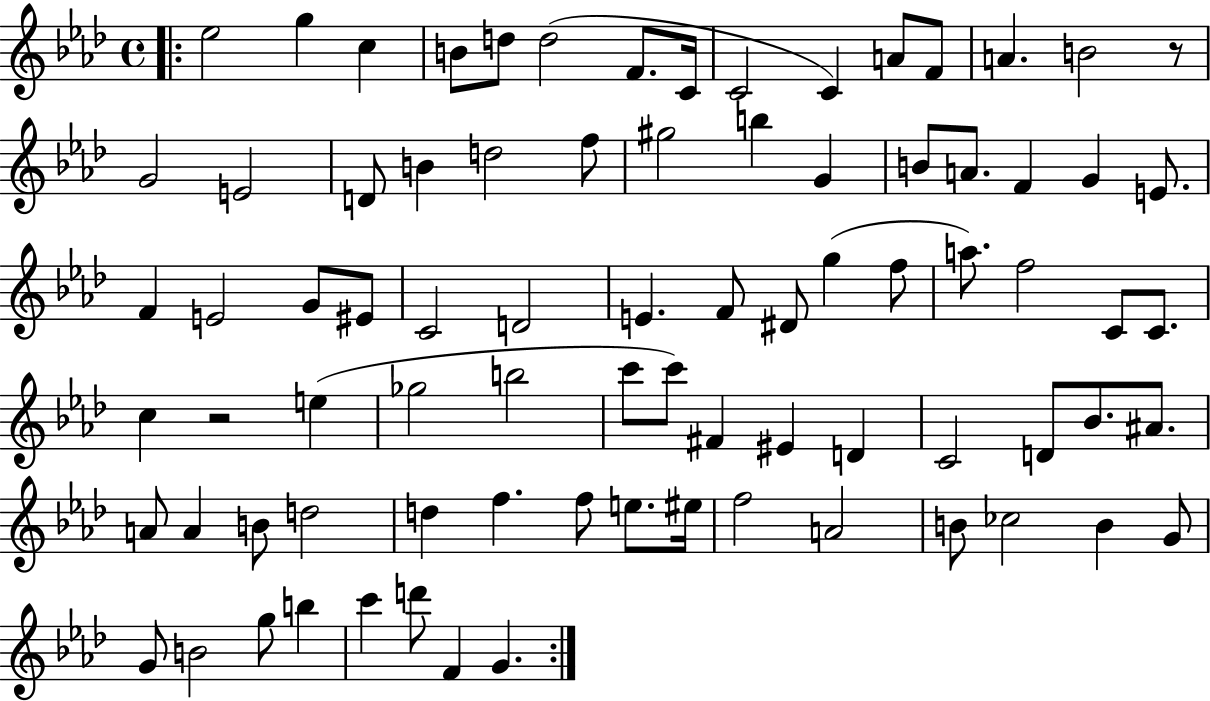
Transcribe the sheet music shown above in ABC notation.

X:1
T:
M:C
L:1/8
K:Ab
|: e4 g2 c2 | =B =d (=d4 F3/2 C/2 | C4 C2) =A F | =A3 =B4 z |
G4 =E4 | =D =B2 =d4 f | ^g4 =b2 =G2 | =B =A3/2 F2 G2 =E3/2 |
F2 =E4 G ^E | C4 =D4 | =E3 F ^D (g2 f | =a3/2) f4 C C3/2 |
c2 z4 (=e2 | _g4 =b4 | c' c') ^F2 ^E2 =D2 | C4 =D B3/2 ^A3/2 |
=A =A2 =B =d4 | =d2 f3 f =e3/2 ^e/2 | f4 =A4 | =B _c4 =B2 G |
G =B4 g =b2 | c'2 =d' F2 G3 :|